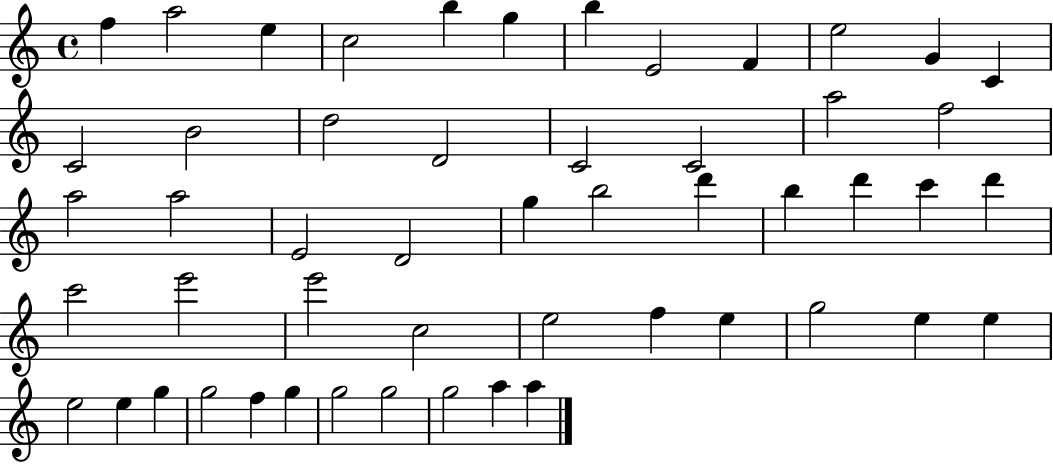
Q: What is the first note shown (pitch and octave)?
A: F5